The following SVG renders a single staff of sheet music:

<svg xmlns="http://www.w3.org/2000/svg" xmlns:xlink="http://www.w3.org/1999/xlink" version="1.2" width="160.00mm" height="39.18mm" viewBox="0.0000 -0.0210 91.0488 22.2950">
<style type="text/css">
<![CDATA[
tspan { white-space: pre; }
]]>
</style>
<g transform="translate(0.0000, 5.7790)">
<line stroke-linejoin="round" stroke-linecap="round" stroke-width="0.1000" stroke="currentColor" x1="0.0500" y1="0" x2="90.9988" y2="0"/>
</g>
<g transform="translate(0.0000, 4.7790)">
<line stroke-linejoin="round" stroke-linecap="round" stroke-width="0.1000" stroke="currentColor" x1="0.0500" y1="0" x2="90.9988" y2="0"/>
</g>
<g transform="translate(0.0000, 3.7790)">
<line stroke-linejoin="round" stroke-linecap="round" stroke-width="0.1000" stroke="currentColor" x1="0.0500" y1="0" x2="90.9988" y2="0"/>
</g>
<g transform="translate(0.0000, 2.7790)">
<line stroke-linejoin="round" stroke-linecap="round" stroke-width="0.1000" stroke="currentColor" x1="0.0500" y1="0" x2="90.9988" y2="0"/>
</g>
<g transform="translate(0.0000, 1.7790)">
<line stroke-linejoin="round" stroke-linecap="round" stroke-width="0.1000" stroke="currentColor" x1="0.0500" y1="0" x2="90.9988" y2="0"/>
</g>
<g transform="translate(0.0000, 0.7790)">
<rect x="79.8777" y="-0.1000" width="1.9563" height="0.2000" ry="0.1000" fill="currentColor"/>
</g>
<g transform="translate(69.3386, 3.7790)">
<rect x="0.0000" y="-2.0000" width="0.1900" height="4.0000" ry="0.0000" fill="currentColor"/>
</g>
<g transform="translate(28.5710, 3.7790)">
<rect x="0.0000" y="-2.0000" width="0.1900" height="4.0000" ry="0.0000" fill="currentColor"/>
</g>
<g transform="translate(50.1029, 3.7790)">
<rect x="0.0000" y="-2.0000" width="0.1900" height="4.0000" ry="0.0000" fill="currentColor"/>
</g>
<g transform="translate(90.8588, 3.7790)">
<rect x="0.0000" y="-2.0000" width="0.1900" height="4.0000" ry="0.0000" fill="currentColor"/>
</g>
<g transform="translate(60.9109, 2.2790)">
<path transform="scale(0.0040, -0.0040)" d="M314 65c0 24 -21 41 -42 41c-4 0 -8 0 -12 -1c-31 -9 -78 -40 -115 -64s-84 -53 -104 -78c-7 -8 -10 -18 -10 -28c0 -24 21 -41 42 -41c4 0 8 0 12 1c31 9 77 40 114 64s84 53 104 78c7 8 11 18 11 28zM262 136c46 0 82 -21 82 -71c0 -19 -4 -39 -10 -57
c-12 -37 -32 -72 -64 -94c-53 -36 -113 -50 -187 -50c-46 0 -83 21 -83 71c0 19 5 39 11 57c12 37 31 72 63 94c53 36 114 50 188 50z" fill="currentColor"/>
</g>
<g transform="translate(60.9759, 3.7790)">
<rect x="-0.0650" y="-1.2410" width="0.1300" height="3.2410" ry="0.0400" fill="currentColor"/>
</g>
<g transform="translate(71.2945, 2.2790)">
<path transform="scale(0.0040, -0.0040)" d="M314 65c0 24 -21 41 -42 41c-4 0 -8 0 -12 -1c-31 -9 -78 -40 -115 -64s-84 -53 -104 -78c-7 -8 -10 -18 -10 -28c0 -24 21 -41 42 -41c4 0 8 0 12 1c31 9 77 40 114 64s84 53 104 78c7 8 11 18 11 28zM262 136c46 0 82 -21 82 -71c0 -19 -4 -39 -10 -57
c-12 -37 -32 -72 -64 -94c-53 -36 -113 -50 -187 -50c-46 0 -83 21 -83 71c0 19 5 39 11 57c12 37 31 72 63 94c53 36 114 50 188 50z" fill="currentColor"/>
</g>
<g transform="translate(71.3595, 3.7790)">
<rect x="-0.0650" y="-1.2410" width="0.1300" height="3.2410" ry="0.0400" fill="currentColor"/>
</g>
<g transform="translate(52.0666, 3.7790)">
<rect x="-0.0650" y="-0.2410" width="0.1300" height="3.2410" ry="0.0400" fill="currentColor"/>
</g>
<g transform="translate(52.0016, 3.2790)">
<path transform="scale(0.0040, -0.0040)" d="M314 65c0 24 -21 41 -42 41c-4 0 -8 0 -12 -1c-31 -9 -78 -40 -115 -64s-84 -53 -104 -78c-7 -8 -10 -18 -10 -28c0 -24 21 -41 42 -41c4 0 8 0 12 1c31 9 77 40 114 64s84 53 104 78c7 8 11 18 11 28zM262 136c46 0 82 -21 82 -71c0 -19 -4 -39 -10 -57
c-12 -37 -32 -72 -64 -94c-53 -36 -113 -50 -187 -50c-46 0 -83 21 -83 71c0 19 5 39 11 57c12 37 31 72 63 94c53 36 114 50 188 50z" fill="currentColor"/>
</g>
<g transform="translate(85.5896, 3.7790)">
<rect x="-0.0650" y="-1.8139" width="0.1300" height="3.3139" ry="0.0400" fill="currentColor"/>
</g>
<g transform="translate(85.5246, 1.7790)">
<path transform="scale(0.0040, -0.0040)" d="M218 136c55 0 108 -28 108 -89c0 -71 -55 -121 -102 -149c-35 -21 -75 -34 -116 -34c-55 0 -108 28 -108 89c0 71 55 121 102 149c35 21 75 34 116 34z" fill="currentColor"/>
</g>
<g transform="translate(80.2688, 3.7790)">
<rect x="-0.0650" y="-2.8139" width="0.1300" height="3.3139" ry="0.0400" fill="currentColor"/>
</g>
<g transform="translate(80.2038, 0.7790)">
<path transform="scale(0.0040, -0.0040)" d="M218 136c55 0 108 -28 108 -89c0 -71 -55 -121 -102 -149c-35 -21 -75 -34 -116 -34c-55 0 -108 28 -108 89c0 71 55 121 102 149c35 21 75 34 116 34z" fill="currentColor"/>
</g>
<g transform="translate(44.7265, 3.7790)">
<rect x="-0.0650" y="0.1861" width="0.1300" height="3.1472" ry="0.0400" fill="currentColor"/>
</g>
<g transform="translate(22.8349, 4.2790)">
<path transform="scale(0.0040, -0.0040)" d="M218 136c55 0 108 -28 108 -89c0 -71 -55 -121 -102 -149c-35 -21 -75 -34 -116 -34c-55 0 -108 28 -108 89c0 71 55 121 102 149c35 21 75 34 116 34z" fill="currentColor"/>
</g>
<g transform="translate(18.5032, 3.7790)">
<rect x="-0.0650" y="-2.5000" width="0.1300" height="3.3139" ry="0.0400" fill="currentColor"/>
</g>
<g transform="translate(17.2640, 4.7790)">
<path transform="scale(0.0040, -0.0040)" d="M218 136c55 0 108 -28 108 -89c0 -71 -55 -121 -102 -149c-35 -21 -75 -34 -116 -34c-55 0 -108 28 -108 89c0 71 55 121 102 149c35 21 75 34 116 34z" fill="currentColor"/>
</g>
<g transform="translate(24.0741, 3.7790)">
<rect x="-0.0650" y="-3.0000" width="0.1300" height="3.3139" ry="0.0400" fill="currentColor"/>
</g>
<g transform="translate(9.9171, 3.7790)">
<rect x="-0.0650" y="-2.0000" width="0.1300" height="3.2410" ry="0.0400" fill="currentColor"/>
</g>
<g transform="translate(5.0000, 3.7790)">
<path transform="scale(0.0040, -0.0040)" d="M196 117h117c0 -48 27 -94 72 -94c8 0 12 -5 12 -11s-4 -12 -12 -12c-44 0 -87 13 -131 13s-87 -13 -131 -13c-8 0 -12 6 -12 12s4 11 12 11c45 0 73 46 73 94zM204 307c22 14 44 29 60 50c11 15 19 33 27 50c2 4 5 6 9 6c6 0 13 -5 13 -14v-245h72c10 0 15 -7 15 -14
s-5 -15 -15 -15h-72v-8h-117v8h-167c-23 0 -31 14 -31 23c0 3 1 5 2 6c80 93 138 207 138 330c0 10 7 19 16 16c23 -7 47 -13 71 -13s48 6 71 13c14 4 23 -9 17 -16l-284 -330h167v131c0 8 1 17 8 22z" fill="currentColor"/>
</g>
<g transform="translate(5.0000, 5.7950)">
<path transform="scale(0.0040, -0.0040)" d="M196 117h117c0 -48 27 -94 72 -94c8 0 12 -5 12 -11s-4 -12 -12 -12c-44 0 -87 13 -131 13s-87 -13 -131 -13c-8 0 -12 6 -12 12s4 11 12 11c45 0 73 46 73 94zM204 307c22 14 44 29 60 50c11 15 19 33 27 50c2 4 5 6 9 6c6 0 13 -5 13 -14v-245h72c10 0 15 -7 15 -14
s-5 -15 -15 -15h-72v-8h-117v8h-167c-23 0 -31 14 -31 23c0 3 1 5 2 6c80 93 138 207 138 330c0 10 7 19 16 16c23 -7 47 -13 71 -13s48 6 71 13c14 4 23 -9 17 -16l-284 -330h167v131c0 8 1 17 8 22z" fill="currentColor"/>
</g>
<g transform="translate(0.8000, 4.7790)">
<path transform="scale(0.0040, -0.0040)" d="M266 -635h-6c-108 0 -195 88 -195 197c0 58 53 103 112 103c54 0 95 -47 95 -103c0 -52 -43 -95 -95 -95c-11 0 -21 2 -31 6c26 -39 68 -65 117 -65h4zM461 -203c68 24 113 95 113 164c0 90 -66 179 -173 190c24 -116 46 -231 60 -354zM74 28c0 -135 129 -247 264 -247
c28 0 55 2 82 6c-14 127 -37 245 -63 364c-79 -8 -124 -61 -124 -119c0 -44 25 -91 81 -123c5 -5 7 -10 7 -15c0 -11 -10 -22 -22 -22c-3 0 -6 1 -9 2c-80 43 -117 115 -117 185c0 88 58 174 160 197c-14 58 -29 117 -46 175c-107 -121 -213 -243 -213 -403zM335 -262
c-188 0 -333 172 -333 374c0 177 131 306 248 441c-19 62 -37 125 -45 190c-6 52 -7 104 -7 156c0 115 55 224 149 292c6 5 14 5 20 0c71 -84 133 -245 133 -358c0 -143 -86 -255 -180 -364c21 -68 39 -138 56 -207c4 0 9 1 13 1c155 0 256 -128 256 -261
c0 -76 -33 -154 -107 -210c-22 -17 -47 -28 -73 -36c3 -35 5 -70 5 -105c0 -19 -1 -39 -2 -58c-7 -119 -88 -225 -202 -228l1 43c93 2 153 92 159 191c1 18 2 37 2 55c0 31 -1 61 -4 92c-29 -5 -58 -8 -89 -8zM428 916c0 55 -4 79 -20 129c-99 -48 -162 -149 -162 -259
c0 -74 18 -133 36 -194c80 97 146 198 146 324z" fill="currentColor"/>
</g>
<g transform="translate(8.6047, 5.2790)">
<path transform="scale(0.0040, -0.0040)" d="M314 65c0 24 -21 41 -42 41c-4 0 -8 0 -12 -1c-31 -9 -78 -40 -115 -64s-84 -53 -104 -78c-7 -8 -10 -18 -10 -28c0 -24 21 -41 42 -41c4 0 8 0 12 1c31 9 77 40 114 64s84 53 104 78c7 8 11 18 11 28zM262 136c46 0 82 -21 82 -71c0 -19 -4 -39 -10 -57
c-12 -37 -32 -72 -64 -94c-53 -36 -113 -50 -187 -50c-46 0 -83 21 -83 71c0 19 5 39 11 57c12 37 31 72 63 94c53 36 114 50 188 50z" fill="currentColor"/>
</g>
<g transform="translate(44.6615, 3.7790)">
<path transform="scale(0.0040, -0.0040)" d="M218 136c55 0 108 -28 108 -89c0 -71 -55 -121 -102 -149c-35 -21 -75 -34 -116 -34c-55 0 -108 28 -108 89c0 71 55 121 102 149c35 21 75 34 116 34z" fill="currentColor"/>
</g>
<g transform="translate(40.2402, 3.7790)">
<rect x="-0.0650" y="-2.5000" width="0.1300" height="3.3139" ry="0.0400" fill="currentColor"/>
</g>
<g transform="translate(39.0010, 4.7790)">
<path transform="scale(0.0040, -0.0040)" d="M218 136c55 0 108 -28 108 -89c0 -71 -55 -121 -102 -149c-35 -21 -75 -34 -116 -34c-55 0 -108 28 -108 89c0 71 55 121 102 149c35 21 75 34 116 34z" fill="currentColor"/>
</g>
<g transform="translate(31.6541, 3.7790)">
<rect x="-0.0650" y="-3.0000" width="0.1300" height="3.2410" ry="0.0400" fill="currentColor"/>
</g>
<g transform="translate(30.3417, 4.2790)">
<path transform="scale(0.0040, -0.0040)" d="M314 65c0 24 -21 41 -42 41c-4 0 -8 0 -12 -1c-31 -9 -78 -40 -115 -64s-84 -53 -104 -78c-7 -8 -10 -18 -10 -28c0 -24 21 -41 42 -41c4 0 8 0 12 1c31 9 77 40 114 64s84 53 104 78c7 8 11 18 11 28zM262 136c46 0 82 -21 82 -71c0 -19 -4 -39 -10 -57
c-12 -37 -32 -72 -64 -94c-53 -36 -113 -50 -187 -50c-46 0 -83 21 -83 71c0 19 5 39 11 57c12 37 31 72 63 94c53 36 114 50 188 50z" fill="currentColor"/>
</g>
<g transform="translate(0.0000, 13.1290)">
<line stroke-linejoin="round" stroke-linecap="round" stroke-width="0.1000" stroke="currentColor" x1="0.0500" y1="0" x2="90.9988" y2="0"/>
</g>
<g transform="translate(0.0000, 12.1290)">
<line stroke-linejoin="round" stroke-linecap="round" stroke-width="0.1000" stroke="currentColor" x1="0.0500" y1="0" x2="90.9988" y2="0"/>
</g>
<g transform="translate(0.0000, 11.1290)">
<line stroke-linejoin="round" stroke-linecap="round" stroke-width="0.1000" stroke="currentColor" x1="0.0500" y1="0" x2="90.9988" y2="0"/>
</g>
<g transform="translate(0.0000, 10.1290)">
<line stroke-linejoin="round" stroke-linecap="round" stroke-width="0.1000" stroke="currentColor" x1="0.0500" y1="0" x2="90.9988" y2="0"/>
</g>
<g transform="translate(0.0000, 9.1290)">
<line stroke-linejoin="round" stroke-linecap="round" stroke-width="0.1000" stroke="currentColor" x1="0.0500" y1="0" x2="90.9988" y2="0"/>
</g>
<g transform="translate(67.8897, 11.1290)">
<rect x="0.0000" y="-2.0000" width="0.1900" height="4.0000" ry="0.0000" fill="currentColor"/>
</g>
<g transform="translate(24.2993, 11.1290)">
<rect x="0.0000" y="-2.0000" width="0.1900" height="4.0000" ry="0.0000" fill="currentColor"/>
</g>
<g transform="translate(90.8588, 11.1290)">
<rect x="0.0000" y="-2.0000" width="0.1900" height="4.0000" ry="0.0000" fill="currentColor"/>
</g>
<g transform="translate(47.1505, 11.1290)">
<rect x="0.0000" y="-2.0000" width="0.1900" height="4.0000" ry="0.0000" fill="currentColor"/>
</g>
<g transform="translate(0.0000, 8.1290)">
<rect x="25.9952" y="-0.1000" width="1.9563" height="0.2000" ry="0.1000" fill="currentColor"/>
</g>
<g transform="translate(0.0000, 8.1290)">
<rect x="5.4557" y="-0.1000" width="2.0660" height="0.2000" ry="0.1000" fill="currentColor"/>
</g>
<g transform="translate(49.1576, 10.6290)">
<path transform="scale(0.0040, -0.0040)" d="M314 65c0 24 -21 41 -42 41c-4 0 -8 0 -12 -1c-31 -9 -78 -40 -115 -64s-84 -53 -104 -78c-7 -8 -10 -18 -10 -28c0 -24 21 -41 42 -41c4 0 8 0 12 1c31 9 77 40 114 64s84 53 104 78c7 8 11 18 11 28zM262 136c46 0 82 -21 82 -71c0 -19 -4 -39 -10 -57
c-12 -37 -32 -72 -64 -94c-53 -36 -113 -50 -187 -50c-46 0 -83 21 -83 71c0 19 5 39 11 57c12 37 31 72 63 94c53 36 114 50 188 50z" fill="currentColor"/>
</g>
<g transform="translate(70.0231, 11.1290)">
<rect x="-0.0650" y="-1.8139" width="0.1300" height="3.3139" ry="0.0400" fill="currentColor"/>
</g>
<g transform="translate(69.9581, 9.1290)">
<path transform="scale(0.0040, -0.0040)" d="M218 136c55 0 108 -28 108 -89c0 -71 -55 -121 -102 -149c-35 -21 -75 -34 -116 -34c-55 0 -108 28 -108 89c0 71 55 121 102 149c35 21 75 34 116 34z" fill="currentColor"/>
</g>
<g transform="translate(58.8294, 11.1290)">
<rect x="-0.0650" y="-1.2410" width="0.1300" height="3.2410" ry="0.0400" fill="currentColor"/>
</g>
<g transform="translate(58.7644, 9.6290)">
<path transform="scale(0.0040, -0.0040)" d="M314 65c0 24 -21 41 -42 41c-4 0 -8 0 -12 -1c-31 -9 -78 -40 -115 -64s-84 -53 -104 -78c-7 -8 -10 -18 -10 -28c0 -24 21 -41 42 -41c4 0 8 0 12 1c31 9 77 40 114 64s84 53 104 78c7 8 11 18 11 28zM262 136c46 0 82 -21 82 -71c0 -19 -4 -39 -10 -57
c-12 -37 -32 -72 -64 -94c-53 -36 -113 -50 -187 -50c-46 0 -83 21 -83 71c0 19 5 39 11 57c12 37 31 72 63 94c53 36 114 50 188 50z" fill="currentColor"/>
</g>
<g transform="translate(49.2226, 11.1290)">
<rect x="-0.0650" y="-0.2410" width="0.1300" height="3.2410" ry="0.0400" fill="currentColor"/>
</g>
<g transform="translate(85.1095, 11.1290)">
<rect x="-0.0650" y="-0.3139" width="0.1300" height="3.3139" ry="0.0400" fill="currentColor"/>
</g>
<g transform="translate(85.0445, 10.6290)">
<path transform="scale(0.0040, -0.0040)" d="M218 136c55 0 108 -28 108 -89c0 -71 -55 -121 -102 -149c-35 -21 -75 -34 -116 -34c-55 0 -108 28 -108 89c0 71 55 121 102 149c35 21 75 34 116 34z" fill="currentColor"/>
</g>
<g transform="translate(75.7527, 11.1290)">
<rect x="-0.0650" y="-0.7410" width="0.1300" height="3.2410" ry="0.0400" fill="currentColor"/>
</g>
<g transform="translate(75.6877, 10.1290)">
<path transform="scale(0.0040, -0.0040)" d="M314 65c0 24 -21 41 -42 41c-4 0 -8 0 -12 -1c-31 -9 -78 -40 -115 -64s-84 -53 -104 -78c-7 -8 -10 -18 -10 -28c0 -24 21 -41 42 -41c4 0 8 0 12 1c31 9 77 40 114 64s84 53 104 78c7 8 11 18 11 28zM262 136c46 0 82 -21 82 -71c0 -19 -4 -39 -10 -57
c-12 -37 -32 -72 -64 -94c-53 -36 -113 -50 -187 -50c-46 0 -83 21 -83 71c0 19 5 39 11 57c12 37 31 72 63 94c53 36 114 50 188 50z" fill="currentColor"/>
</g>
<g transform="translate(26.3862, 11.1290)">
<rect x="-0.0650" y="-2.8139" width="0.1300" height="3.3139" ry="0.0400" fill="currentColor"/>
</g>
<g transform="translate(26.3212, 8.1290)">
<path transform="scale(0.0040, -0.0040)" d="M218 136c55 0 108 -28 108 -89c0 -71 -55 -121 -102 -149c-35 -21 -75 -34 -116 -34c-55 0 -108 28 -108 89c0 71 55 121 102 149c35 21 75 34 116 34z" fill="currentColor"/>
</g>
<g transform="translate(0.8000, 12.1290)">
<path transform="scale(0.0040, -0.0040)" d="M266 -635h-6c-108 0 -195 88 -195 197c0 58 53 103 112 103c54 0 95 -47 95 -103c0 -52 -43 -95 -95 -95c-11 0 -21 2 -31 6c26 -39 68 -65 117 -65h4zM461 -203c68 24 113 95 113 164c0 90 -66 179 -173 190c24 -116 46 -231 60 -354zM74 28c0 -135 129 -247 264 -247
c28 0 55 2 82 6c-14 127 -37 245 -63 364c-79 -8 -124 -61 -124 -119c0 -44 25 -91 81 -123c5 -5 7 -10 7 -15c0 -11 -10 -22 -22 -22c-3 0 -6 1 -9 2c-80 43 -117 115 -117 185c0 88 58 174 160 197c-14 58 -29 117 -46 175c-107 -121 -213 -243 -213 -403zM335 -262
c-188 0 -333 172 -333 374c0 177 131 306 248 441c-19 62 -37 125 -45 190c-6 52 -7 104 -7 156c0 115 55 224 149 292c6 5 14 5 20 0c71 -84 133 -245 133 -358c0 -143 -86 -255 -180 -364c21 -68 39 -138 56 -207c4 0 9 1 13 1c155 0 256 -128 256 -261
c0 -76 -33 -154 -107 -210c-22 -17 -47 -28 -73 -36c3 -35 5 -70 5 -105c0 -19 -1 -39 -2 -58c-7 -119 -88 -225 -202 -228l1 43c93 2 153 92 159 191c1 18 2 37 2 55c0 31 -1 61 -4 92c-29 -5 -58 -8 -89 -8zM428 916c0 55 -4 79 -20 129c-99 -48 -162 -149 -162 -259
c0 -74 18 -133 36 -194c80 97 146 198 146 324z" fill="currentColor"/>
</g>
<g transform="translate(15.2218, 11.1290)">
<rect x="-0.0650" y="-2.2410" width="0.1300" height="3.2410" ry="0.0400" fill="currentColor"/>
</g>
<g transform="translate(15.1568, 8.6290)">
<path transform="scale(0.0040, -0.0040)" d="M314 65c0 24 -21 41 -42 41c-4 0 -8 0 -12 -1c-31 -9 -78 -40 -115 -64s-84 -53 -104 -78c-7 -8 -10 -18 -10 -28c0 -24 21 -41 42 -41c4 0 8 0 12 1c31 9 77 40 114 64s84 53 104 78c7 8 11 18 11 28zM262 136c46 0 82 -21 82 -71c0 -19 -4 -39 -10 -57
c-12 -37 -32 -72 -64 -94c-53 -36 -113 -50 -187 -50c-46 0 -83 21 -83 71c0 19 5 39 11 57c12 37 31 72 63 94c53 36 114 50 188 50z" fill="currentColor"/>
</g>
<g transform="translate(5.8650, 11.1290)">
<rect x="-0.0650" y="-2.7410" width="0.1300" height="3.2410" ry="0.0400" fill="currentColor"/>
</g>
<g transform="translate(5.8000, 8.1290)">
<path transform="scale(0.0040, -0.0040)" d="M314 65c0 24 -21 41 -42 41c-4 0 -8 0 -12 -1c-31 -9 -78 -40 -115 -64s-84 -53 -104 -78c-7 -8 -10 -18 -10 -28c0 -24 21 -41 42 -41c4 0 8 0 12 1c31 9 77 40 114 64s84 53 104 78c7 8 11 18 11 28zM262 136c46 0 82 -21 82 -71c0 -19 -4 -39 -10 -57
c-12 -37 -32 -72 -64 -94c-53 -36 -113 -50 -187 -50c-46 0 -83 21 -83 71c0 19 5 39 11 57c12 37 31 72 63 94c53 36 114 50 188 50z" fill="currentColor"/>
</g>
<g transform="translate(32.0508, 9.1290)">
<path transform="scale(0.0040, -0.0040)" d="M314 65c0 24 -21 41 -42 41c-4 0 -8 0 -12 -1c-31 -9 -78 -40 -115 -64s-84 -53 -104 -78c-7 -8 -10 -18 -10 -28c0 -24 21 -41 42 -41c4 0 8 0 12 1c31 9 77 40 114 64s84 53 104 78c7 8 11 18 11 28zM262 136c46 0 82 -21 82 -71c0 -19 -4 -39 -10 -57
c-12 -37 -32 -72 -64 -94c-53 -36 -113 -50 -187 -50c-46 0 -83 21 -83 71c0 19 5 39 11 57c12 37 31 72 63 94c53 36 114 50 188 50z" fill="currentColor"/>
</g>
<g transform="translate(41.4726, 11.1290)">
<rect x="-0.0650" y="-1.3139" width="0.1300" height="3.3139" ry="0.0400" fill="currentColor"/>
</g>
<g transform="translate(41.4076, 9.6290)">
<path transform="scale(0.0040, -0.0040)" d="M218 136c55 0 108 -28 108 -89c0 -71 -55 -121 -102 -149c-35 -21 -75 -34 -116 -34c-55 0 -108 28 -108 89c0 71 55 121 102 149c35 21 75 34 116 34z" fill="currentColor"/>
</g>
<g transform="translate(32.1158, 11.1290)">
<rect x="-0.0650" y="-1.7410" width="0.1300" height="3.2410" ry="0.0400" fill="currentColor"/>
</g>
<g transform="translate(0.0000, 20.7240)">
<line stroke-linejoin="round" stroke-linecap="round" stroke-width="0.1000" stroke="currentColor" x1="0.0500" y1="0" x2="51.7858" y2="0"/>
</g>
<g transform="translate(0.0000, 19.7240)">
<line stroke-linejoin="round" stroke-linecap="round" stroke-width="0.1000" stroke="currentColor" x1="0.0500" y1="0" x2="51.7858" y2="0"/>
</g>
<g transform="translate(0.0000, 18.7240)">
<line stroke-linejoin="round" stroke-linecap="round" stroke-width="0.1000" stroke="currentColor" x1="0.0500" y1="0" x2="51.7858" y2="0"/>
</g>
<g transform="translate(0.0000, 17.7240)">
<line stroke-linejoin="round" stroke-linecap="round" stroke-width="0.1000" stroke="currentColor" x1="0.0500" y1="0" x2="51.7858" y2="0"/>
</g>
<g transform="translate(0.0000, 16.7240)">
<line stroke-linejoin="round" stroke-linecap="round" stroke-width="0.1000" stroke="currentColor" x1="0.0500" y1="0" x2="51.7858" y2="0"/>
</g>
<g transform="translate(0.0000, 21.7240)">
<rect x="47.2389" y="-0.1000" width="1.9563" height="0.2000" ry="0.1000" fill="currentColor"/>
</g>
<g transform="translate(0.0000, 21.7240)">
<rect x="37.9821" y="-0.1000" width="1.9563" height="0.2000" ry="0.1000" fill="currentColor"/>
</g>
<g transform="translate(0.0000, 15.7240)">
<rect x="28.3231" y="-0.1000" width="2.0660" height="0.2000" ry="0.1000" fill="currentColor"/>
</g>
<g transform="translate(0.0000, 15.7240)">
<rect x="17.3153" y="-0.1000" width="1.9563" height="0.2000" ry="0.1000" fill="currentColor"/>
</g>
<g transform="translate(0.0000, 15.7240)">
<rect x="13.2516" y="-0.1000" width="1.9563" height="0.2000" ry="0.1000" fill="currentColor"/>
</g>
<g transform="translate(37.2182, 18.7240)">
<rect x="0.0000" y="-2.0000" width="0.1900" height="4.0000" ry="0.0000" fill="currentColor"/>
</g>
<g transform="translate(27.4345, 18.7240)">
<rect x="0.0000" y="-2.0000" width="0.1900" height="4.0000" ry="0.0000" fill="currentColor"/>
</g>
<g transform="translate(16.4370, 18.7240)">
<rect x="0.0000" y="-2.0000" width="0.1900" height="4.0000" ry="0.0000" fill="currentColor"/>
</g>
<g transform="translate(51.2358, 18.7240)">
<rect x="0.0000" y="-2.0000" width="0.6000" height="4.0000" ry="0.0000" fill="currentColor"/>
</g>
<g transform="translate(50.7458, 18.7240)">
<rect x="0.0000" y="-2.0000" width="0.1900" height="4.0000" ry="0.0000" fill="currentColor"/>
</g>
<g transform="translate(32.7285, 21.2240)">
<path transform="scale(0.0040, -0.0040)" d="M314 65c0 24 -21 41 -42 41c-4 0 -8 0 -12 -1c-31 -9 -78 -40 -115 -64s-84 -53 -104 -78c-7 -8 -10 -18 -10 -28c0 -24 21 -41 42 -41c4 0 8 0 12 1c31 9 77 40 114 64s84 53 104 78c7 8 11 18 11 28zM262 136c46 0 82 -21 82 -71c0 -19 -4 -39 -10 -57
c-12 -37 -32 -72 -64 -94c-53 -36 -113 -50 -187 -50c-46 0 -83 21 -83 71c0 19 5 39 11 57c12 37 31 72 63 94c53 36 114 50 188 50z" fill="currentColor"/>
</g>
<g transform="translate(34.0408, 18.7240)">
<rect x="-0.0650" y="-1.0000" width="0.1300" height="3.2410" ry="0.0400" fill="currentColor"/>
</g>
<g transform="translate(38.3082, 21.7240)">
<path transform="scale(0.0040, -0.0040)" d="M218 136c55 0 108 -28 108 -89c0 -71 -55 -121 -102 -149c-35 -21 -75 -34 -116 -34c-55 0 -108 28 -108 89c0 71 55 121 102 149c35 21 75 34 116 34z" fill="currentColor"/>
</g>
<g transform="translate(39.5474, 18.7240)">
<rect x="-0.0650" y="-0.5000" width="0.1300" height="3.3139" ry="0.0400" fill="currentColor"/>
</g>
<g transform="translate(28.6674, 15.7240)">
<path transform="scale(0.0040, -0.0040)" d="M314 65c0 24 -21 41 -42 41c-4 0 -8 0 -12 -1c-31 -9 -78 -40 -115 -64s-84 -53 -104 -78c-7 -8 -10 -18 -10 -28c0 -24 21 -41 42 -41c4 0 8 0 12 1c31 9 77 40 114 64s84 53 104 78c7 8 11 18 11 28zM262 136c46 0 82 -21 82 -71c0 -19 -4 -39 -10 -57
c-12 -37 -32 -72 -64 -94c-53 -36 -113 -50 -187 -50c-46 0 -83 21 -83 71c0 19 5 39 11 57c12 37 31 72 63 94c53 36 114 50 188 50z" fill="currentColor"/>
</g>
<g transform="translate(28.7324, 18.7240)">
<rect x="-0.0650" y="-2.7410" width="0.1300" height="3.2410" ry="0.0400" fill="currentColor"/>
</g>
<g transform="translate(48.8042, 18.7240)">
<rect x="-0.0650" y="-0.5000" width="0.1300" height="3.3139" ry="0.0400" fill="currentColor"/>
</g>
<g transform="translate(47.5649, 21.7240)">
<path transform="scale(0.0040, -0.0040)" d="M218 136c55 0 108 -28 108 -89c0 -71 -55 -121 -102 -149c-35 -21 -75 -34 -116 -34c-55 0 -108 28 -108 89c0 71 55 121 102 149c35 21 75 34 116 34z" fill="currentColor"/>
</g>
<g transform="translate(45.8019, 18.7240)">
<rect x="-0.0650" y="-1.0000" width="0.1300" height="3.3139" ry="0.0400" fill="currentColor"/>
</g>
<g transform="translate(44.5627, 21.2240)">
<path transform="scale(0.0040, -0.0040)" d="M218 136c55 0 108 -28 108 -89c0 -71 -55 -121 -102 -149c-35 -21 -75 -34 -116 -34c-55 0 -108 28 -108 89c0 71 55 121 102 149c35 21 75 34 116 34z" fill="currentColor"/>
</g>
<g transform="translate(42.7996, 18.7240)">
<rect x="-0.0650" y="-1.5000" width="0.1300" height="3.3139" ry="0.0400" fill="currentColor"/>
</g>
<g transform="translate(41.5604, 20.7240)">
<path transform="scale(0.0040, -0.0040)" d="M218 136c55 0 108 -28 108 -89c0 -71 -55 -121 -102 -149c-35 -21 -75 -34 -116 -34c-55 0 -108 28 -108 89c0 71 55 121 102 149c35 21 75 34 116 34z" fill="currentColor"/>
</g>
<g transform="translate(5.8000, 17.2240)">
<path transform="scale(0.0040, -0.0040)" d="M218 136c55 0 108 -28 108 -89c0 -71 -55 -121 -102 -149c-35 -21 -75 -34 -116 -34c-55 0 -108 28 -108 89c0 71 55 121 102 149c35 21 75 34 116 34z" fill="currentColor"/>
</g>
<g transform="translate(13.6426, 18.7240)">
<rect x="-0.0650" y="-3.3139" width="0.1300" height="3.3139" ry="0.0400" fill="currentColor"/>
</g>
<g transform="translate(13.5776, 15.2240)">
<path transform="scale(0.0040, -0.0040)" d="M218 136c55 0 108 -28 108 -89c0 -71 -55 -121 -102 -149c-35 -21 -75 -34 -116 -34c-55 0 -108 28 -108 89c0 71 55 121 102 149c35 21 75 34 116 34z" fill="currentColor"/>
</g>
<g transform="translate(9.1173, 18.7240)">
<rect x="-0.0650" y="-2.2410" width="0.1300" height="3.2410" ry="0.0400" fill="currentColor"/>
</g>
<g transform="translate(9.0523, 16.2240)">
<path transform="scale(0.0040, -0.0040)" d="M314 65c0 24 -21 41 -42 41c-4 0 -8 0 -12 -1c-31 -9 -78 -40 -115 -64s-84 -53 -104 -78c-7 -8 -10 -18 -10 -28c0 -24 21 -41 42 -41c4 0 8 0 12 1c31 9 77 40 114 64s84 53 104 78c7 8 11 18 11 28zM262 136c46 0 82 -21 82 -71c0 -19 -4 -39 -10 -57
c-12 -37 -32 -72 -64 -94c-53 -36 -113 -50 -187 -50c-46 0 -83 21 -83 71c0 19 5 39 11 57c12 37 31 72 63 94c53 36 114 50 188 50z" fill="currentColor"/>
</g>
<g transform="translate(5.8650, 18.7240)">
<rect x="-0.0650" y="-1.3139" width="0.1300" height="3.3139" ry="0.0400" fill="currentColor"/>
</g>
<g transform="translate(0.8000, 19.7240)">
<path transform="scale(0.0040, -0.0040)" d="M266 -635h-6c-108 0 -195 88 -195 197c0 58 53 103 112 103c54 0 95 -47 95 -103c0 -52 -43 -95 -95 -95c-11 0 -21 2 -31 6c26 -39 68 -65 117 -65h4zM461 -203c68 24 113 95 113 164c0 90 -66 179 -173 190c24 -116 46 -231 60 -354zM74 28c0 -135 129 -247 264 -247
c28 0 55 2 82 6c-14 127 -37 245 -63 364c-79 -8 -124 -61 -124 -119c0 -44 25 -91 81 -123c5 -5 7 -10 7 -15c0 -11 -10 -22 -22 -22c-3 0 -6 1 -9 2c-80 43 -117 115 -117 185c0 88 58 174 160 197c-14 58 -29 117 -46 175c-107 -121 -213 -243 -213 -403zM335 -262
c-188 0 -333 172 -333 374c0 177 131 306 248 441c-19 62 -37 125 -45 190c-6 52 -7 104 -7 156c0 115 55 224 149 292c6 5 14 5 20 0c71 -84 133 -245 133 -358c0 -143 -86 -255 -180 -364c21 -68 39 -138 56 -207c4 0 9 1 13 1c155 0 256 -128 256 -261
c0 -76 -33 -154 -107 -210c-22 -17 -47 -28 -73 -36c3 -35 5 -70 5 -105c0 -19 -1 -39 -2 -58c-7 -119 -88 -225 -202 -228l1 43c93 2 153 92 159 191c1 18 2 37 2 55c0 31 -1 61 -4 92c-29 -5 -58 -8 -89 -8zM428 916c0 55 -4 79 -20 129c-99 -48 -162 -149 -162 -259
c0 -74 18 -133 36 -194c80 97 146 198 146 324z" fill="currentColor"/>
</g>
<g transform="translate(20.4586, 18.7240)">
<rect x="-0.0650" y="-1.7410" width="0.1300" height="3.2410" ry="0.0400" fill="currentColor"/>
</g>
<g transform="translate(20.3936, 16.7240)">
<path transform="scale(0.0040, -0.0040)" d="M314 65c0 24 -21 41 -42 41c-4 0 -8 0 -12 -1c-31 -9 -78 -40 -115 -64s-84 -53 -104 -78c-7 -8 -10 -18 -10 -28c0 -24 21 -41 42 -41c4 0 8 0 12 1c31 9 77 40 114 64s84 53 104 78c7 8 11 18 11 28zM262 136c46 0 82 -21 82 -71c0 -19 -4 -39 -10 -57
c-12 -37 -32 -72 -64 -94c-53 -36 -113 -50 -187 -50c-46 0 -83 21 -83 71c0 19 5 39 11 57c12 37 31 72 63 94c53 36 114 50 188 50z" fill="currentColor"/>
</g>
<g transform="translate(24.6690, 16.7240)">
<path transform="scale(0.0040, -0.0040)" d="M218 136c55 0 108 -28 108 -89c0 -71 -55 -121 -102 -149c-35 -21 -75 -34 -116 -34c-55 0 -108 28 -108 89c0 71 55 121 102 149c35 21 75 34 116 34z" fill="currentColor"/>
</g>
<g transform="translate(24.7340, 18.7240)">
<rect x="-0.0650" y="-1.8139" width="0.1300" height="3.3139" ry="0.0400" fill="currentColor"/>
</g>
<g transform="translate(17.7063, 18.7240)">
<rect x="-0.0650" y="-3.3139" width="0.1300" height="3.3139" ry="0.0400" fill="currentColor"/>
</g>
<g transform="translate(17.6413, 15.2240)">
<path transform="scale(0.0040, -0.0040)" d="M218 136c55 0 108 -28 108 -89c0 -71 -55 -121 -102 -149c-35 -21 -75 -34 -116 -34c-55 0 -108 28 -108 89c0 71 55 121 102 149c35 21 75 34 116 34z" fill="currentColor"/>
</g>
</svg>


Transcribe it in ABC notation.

X:1
T:
M:4/4
L:1/8
K:C
F4 G2 A2 | A4 G2 B2 | c4 e4 | e4 a2 f2 |
a4 g4 | a2 f4 e2 | c4 e4 | f2 d4 c2 |
e2 g4 b2 | b2 f4 f2 | a4 D4 | C2 E2 D2 C2 |]